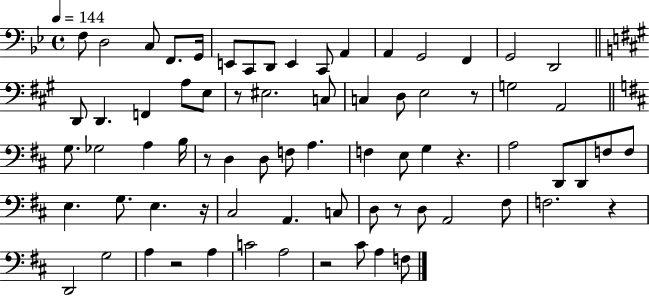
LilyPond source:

{
  \clef bass
  \time 4/4
  \defaultTimeSignature
  \key bes \major
  \tempo 4 = 144
  f8 d2 c8 f,8. g,16 | e,8 c,8 d,8 e,4 c,8 a,4 | a,4 g,2 f,4 | g,2 d,2 | \break \bar "||" \break \key a \major d,8 d,4. f,4 a8 e8 | r8 eis2. c8 | c4 d8 e2 r8 | g2 a,2 | \break \bar "||" \break \key d \major g8. ges2 a4 b16 | r8 d4 d8 f8 a4. | f4 e8 g4 r4. | a2 d,8 d,8 f8 f8 | \break e4. g8. e4. r16 | cis2 a,4. c8 | d8 r8 d8 a,2 fis8 | f2. r4 | \break d,2 g2 | a4 r2 a4 | c'2 a2 | r2 cis'8 a4 f8 | \break \bar "|."
}